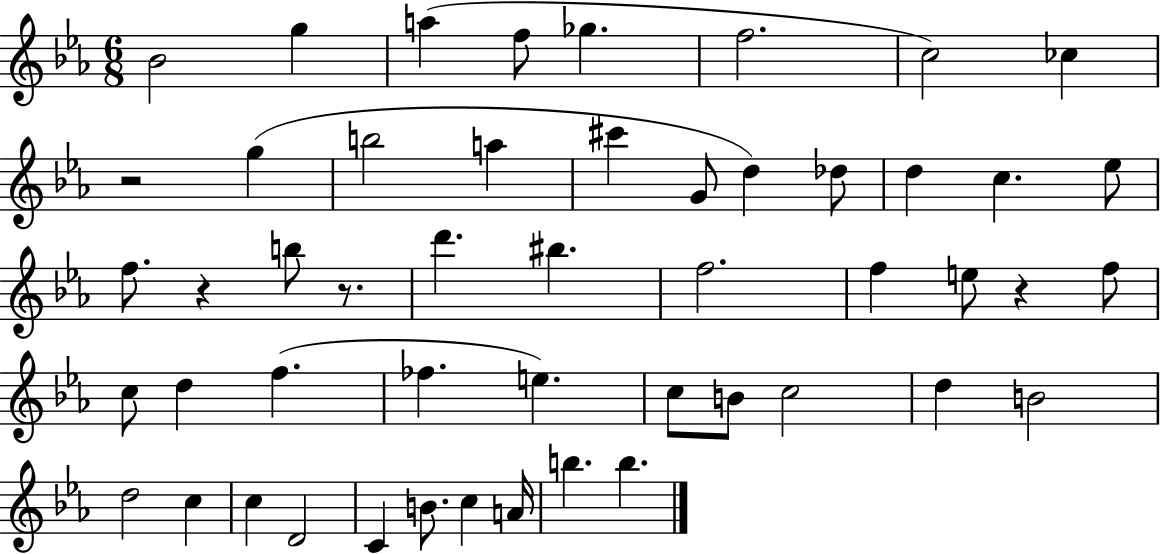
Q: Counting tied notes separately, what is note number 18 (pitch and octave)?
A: Eb5